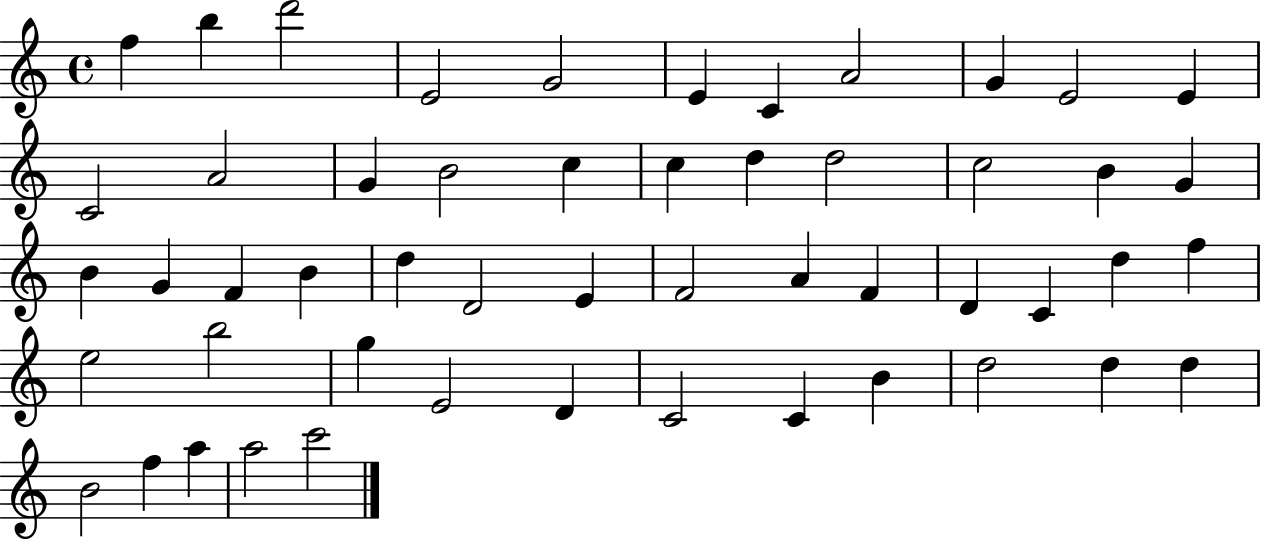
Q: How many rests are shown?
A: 0